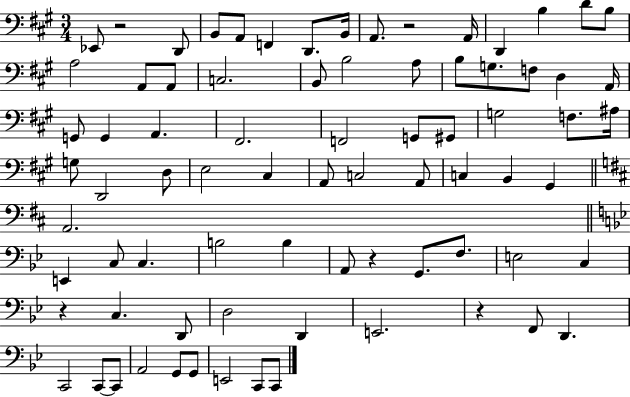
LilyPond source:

{
  \clef bass
  \numericTimeSignature
  \time 3/4
  \key a \major
  ees,8 r2 d,8 | b,8 a,8 f,4 d,8. b,16 | a,8. r2 a,16 | d,4 b4 d'8 b8 | \break a2 a,8 a,8 | c2. | b,8 b2 a8 | b8 g8. f8 d4 a,16 | \break g,8 g,4 a,4. | fis,2. | f,2 g,8 gis,8 | g2 f8. ais16 | \break g8 d,2 d8 | e2 cis4 | a,8 c2 a,8 | c4 b,4 gis,4 | \break \bar "||" \break \key d \major a,2. | \bar "||" \break \key g \minor e,4 c8 c4. | b2 b4 | a,8 r4 g,8. f8. | e2 c4 | \break r4 c4. d,8 | d2 d,4 | e,2. | r4 f,8 d,4. | \break c,2 c,8~ c,8 | a,2 g,8 g,8 | e,2 c,8 c,8 | \bar "|."
}